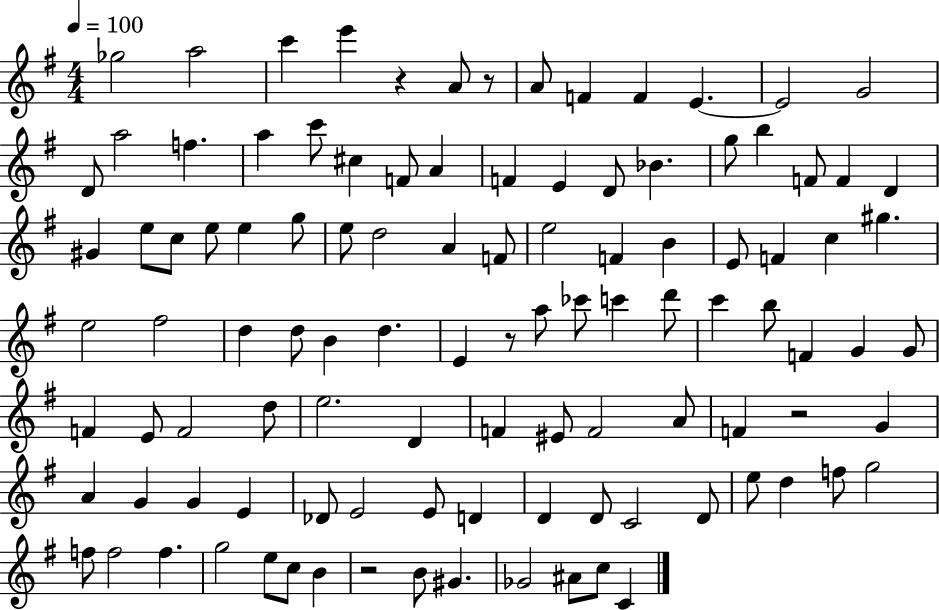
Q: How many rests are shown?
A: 5